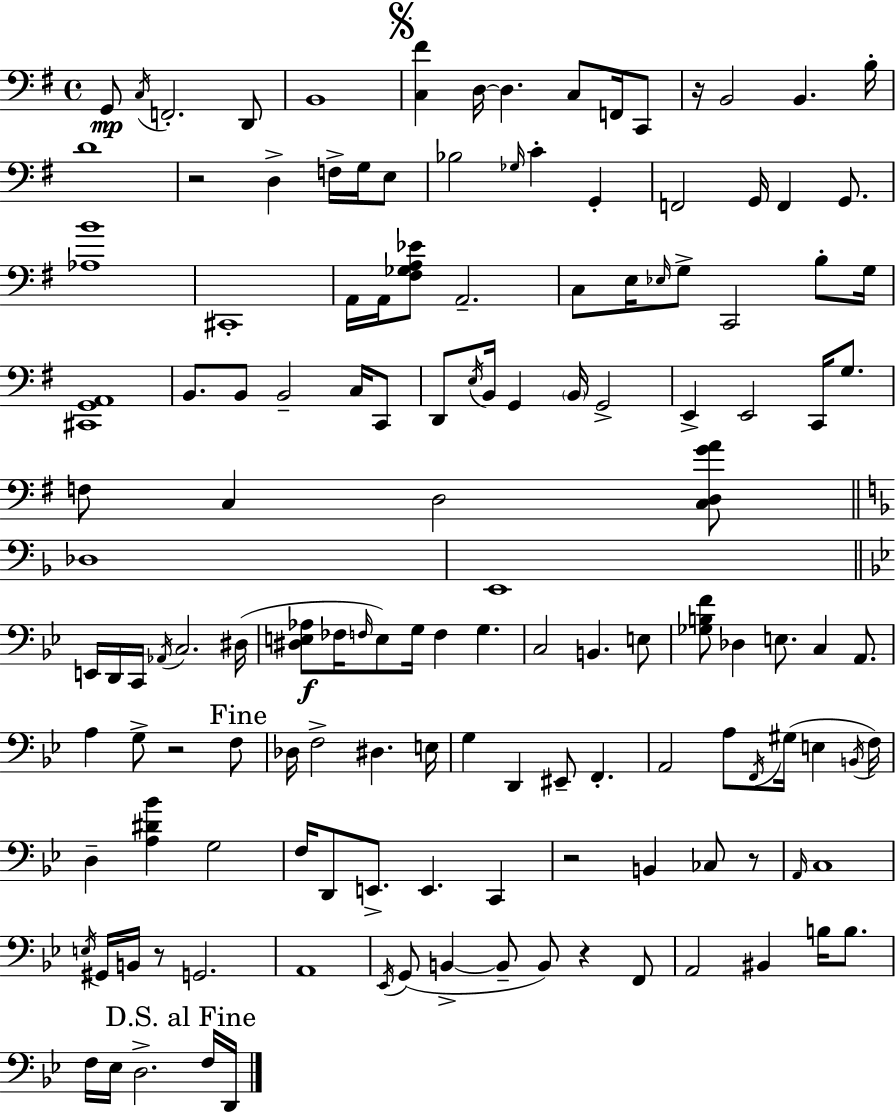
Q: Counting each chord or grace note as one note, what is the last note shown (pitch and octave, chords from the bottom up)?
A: D2